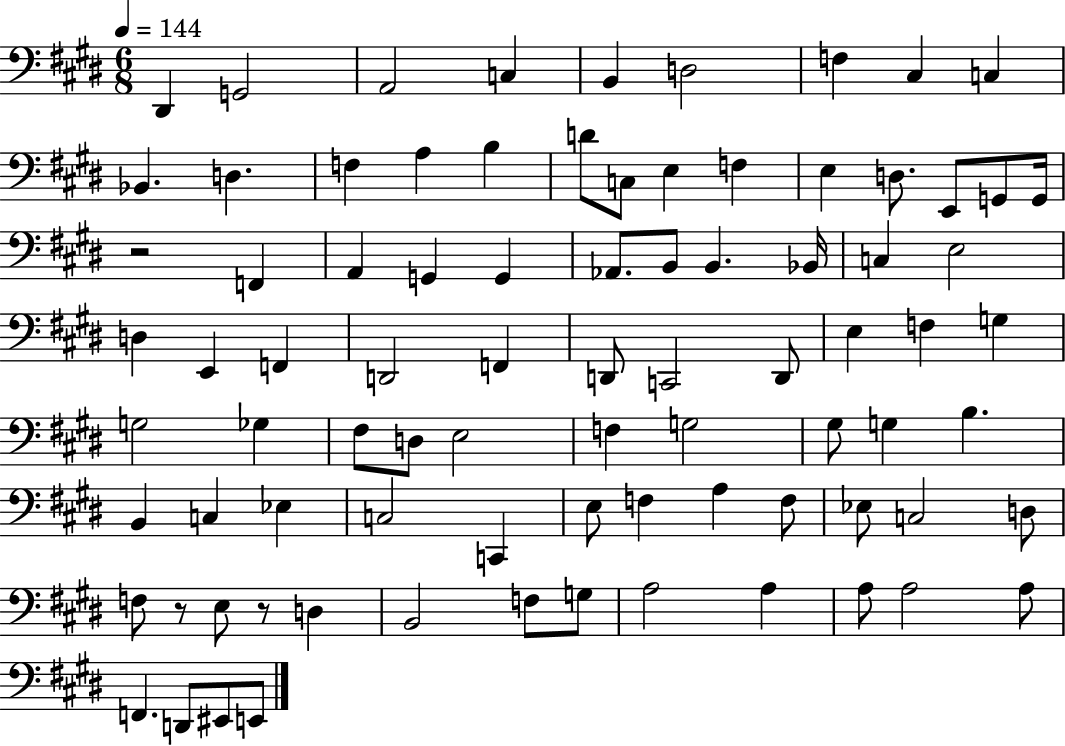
D#2/q G2/h A2/h C3/q B2/q D3/h F3/q C#3/q C3/q Bb2/q. D3/q. F3/q A3/q B3/q D4/e C3/e E3/q F3/q E3/q D3/e. E2/e G2/e G2/s R/h F2/q A2/q G2/q G2/q Ab2/e. B2/e B2/q. Bb2/s C3/q E3/h D3/q E2/q F2/q D2/h F2/q D2/e C2/h D2/e E3/q F3/q G3/q G3/h Gb3/q F#3/e D3/e E3/h F3/q G3/h G#3/e G3/q B3/q. B2/q C3/q Eb3/q C3/h C2/q E3/e F3/q A3/q F3/e Eb3/e C3/h D3/e F3/e R/e E3/e R/e D3/q B2/h F3/e G3/e A3/h A3/q A3/e A3/h A3/e F2/q. D2/e E#2/e E2/e